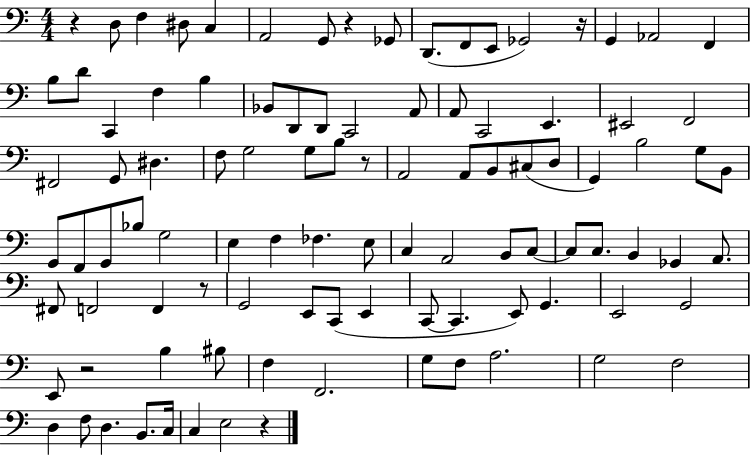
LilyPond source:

{
  \clef bass
  \numericTimeSignature
  \time 4/4
  \key c \major
  r4 d8 f4 dis8 c4 | a,2 g,8 r4 ges,8 | d,8.( f,8 e,8 ges,2) r16 | g,4 aes,2 f,4 | \break b8 d'8 c,4 f4 b4 | bes,8 d,8 d,8 c,2 a,8 | a,8 c,2 e,4. | eis,2 f,2 | \break fis,2 g,8 dis4. | f8 g2 g8 b8 r8 | a,2 a,8 b,8 cis8( d8 | g,4) b2 g8 b,8 | \break g,8 f,8 g,8 bes8 g2 | e4 f4 fes4. e8 | c4 a,2 b,8 c8~ | c8 c8. b,4 ges,4 a,8. | \break fis,8 f,2 f,4 r8 | g,2 e,8 c,8( e,4 | c,8~ c,4. e,8) g,4. | e,2 g,2 | \break e,8 r2 b4 bis8 | f4 f,2. | g8 f8 a2. | g2 f2 | \break d4 f8 d4. b,8. c16 | c4 e2 r4 | \bar "|."
}